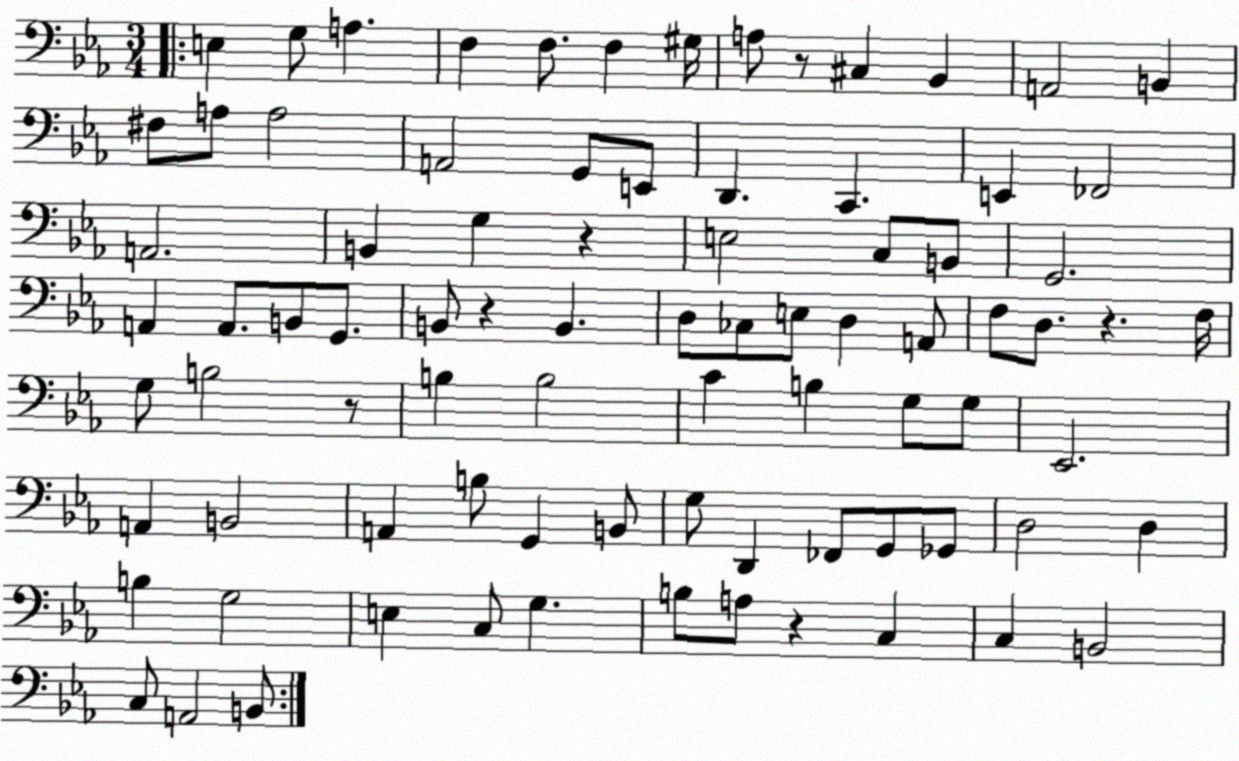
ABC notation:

X:1
T:
M:3/4
L:1/8
K:Eb clef=bass
|: =E,2 G, =A,3 | F,2 F,3/2 F,2 ^G,/2 | =A, z ^C,2 B,,2 | =A,,4 =B,,2 |
^F, =A, =A,4 | =A,,4 G,, =E,, | D,,3 C,,3 | =E,,2 _F,,4 |
=A,,6 | =B,,2 G,2 z2 | =E,4 C, =B,, | G,,6 |
=A,,2 =A,,3/2 =B,, G,,3/2 | =B,, z2 =B,,3 | D, _C, =E, D,2 =A,, | F, D,3/2 z3 F,/2 |
G, =B,4 z | =B,2 =B,4 | C2 =B,2 G, G, | E,,6 |
=A,,2 =B,,4 | =A,,2 =B, G,,2 =B,, | G, D,,2 _F,, G,, _G,, | D,4 D,2 |
=B,2 G,4 | =E,2 C, G,3 | =B, =A, z2 C,2 | C,2 =B,,4 |
C, =A,,4 =B,, :|